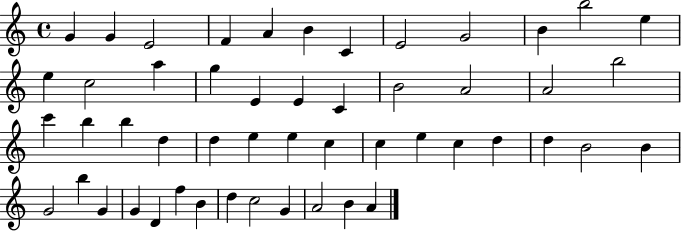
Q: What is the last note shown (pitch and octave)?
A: A4